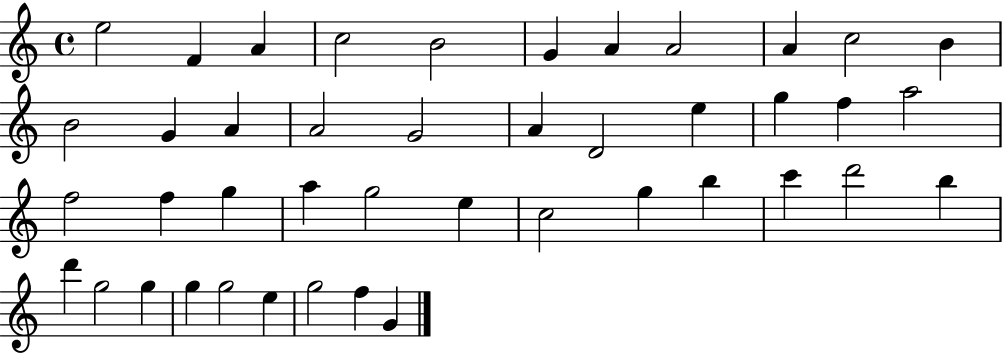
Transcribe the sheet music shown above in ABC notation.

X:1
T:
M:C
L:1/8
K:C
e4 F2 A2 | c4 B4 | G2 A2 A4 | A2 c4 B2 |
B4 G2 A2 | A4 G4 | A2 D4 e2 | g2 f2 a4 |
f4 f2 g2 | a2 g4 e2 | c4 g2 b2 | c'2 d'4 b2 |
d'2 g4 g2 | g2 g4 e2 | g4 f2 G2 |]